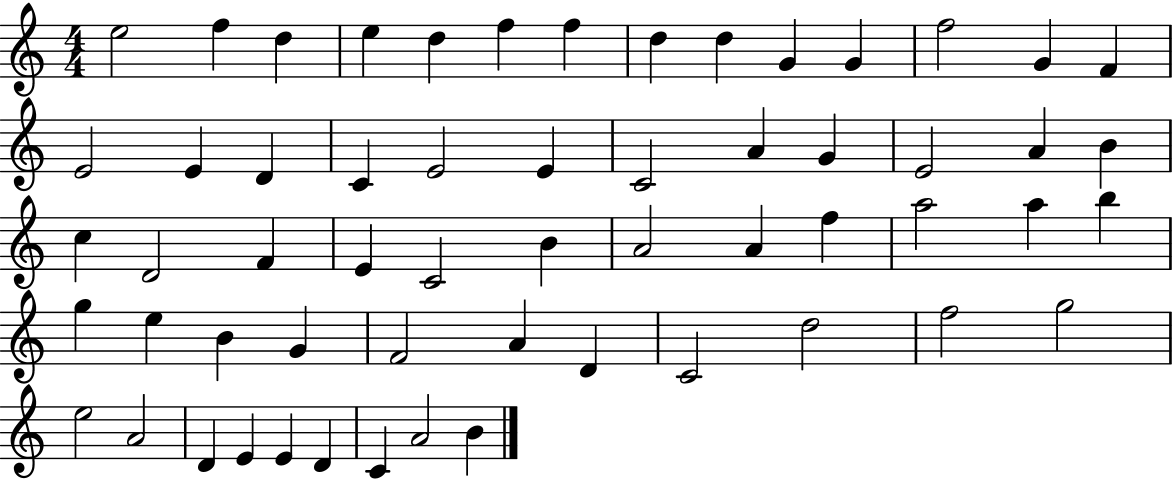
E5/h F5/q D5/q E5/q D5/q F5/q F5/q D5/q D5/q G4/q G4/q F5/h G4/q F4/q E4/h E4/q D4/q C4/q E4/h E4/q C4/h A4/q G4/q E4/h A4/q B4/q C5/q D4/h F4/q E4/q C4/h B4/q A4/h A4/q F5/q A5/h A5/q B5/q G5/q E5/q B4/q G4/q F4/h A4/q D4/q C4/h D5/h F5/h G5/h E5/h A4/h D4/q E4/q E4/q D4/q C4/q A4/h B4/q